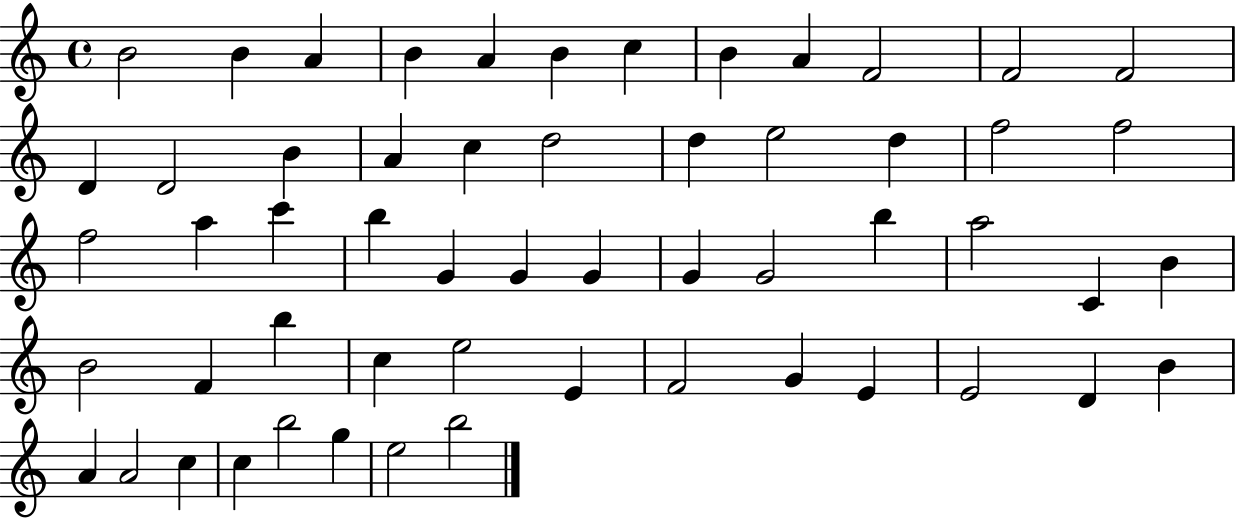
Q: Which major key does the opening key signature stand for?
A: C major